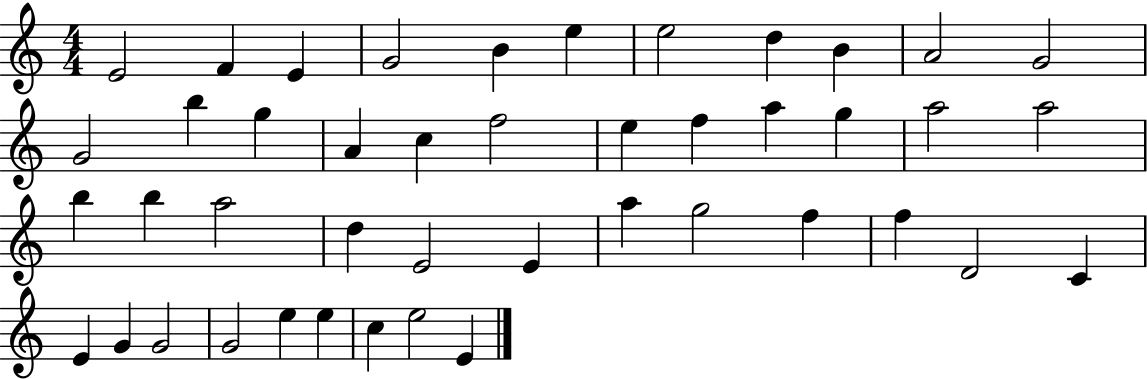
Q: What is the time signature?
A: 4/4